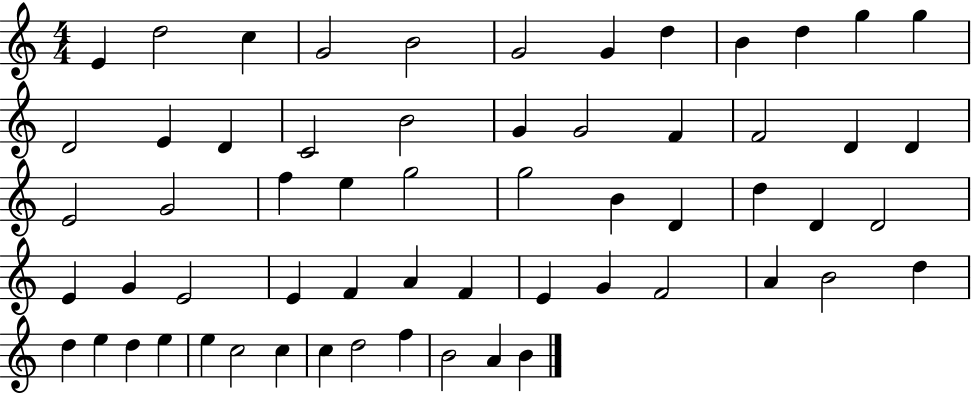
E4/q D5/h C5/q G4/h B4/h G4/h G4/q D5/q B4/q D5/q G5/q G5/q D4/h E4/q D4/q C4/h B4/h G4/q G4/h F4/q F4/h D4/q D4/q E4/h G4/h F5/q E5/q G5/h G5/h B4/q D4/q D5/q D4/q D4/h E4/q G4/q E4/h E4/q F4/q A4/q F4/q E4/q G4/q F4/h A4/q B4/h D5/q D5/q E5/q D5/q E5/q E5/q C5/h C5/q C5/q D5/h F5/q B4/h A4/q B4/q